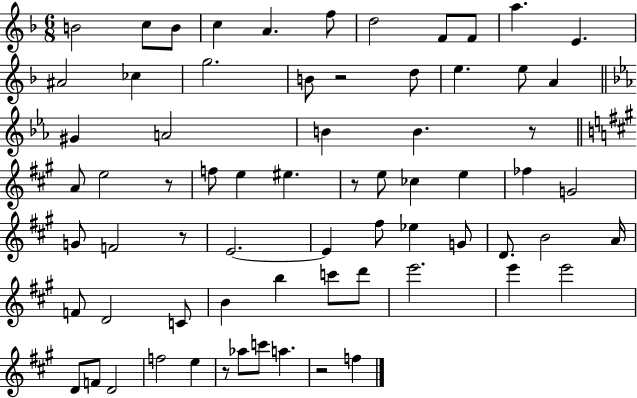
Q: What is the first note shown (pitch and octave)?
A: B4